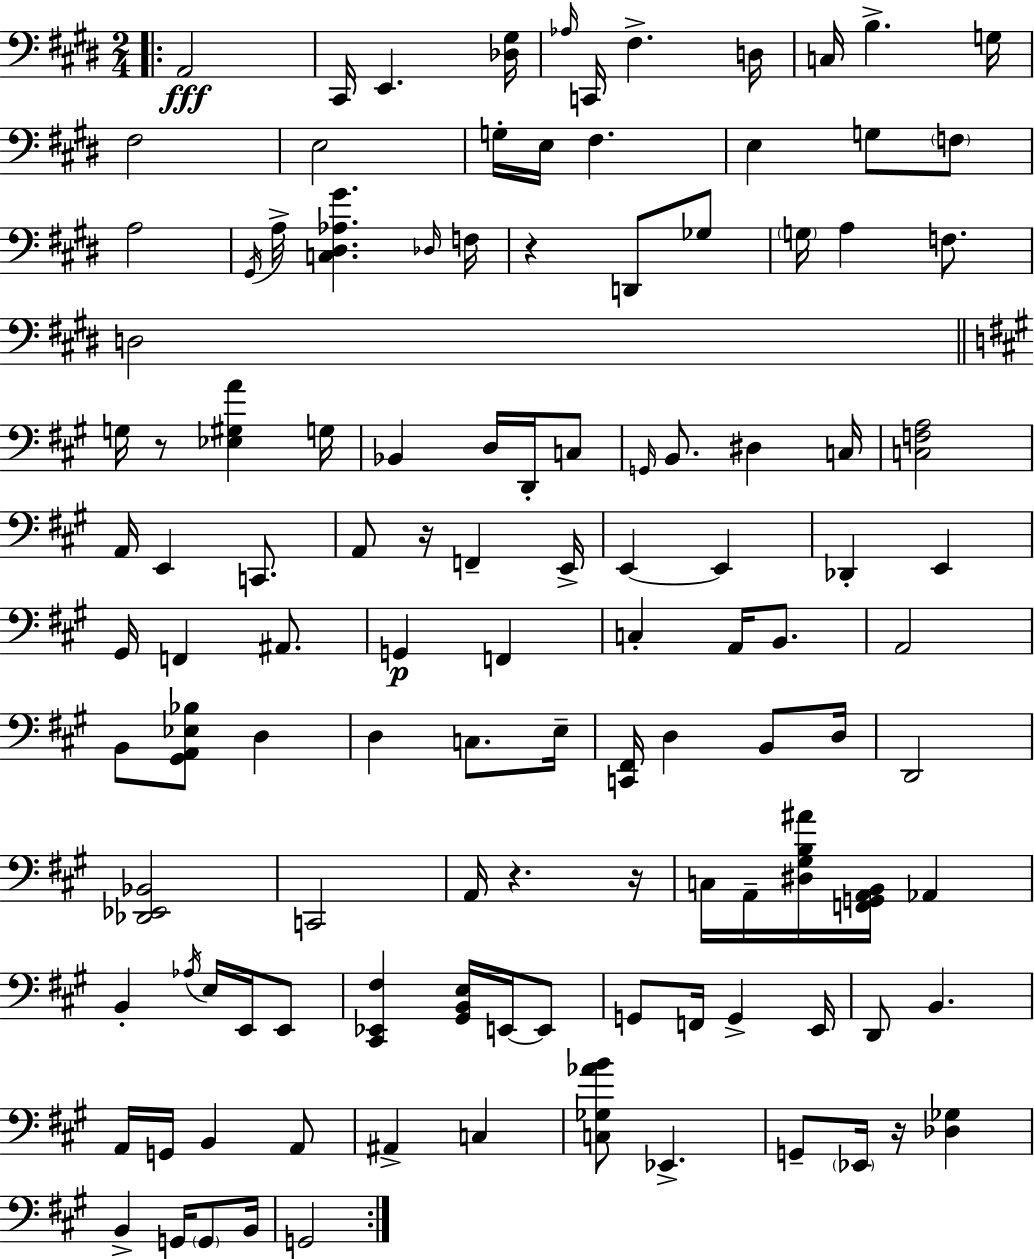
A2/h C#2/s E2/q. [Db3,G#3]/s {Ab3/s} C2/s F#3/q. D3/s C3/s B3/q. G3/s F#3/h E3/h G3/s E3/s F#3/q. E3/q G3/e F3/e A3/h {G#2/s} A3/s [C3,D#3,Ab3,G#4]/q. {Db3/s} F3/s R/q D2/e Gb3/e G3/s A3/q F3/e. D3/h G3/s R/e [Eb3,G#3,A4]/q G3/s Bb2/q D3/s D2/s C3/e {G2/s} B2/e. D#3/q C3/s [C3,F3,A3]/h A2/s E2/q C2/e. A2/e R/s F2/q E2/s E2/q E2/q Db2/q E2/q G#2/s F2/q A#2/e. G2/q F2/q C3/q A2/s B2/e. A2/h B2/e [G#2,A2,Eb3,Bb3]/e D3/q D3/q C3/e. E3/s [C2,F#2]/s D3/q B2/e D3/s D2/h [Db2,Eb2,Bb2]/h C2/h A2/s R/q. R/s C3/s A2/s [D#3,G#3,B3,A#4]/s [F2,G2,A2,B2]/s Ab2/q B2/q {Ab3/s} E3/s E2/s E2/e [C#2,Eb2,F#3]/q [G#2,B2,E3]/s E2/s E2/e G2/e F2/s G2/q E2/s D2/e B2/q. A2/s G2/s B2/q A2/e A#2/q C3/q [C3,Gb3,Ab4,B4]/e Eb2/q. G2/e Eb2/s R/s [Db3,Gb3]/q B2/q G2/s G2/e B2/s G2/h